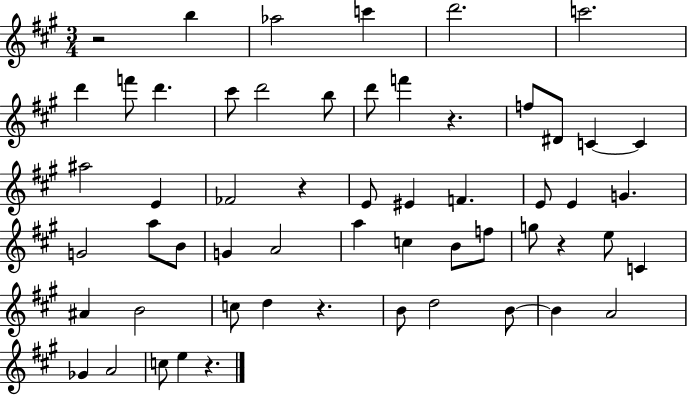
X:1
T:
M:3/4
L:1/8
K:A
z4 b2 | _a4 =c'2 | d'6 | =c'6 |
d'2 =f' d'3 | c' d'4 b | d' =f'2 z3 | =f ^D =C2- =C2 |
^a4 E2 | _F4 z2 | E ^E2 =F3 | E E2 =G3 |
=G4 a B | =G2 A4 | a2 =c2 B =f | =g z2 e =C2 |
^A2 B4 | =c d2 z3 | B d4 B- | B2 A4 |
_G2 A4 | =c e2 z3 |]